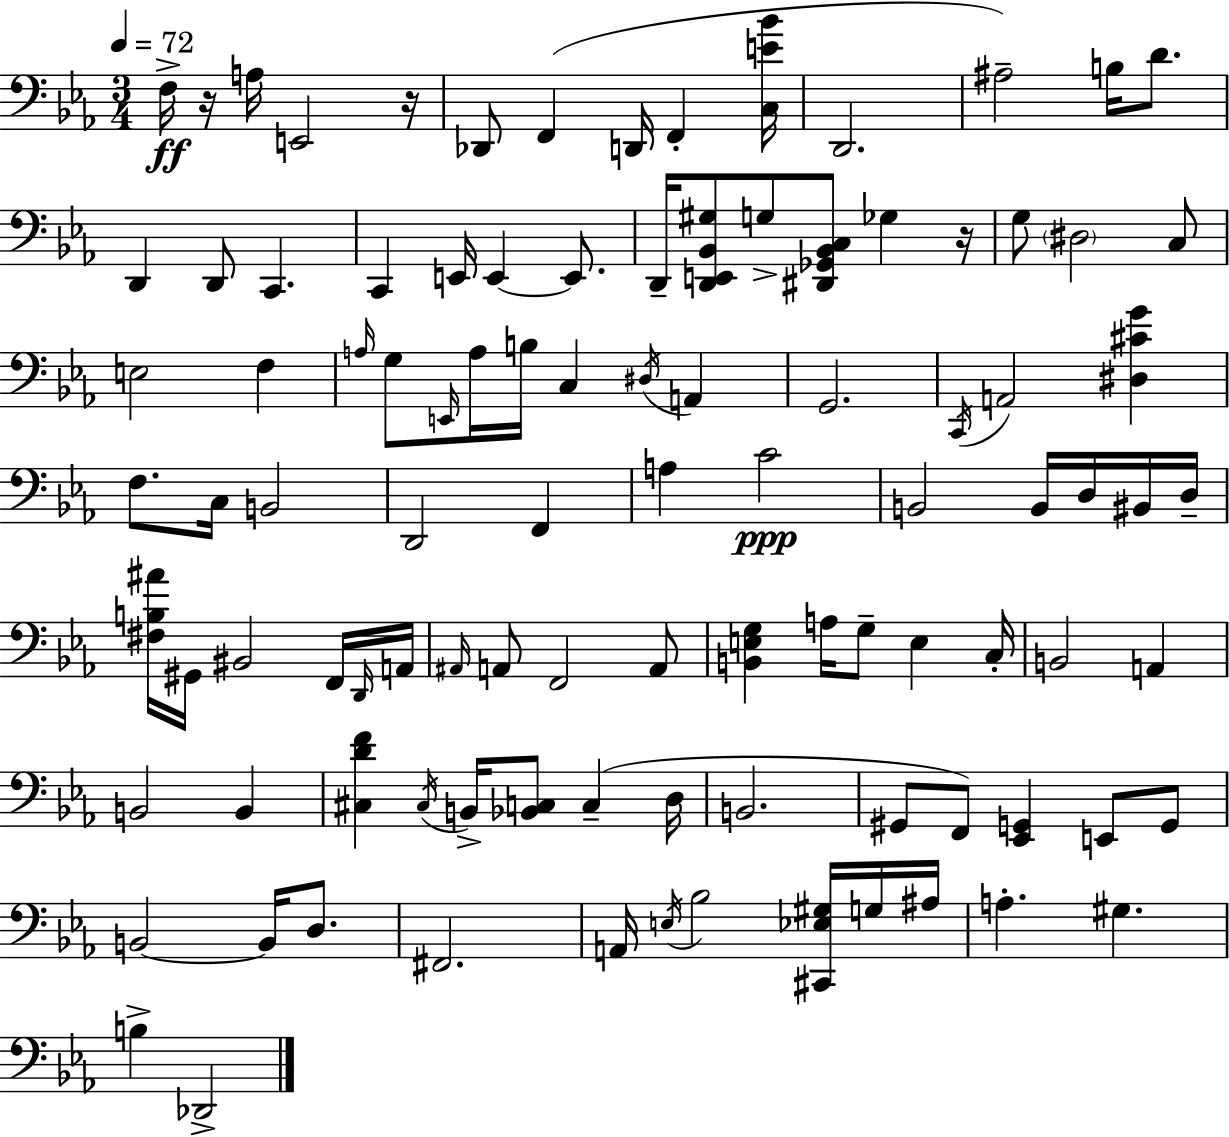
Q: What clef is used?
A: bass